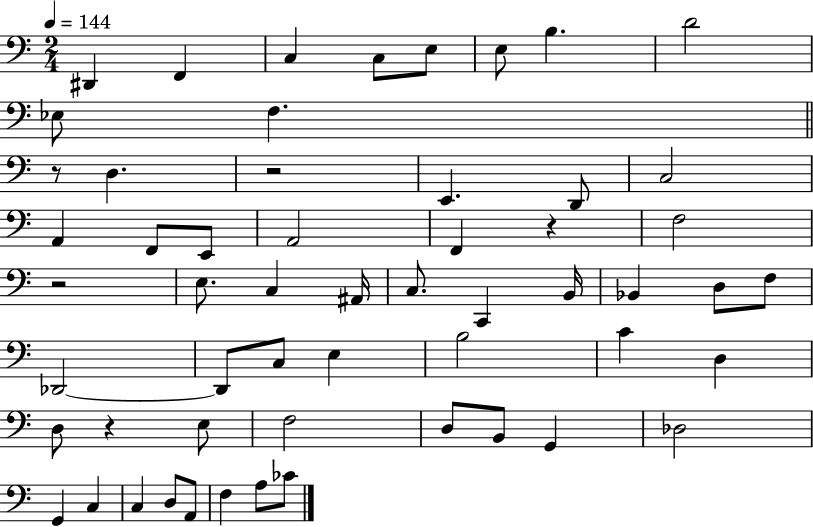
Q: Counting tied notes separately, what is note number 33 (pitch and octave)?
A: E3